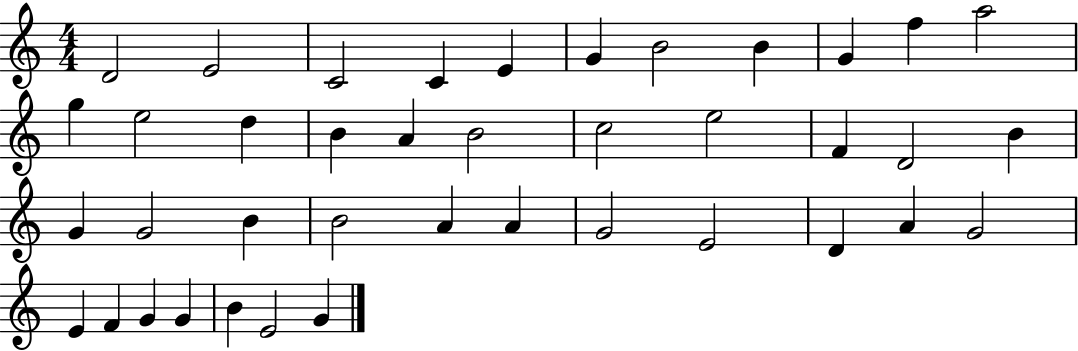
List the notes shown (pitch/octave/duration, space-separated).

D4/h E4/h C4/h C4/q E4/q G4/q B4/h B4/q G4/q F5/q A5/h G5/q E5/h D5/q B4/q A4/q B4/h C5/h E5/h F4/q D4/h B4/q G4/q G4/h B4/q B4/h A4/q A4/q G4/h E4/h D4/q A4/q G4/h E4/q F4/q G4/q G4/q B4/q E4/h G4/q